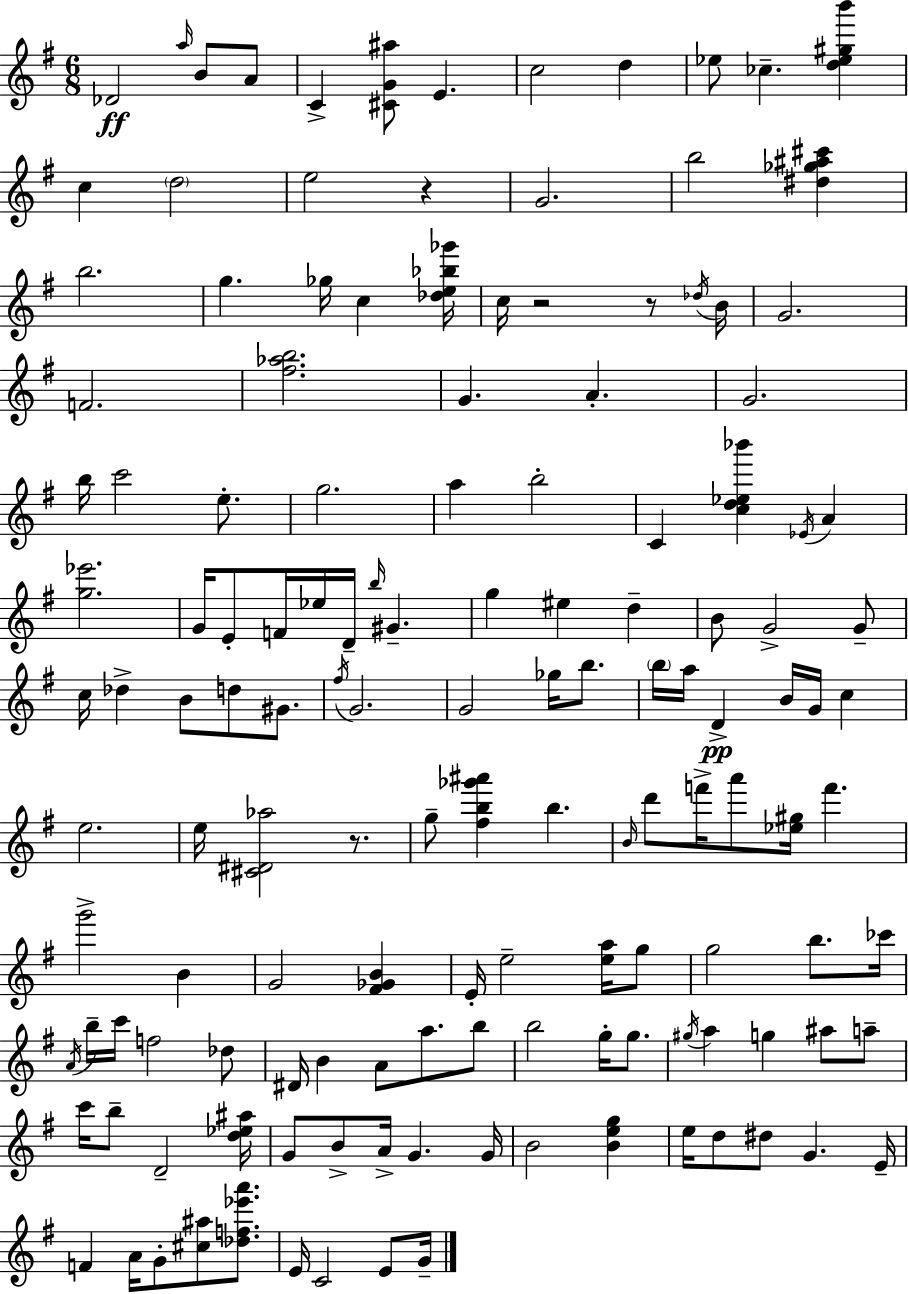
X:1
T:
M:6/8
L:1/8
K:Em
!ff!_D4 {a/2} B A | !accent!C2 [^CG^a] E3 | c4 d2 | _e !tenuto!_c3 [d_e^gb']2 |
c2 d4 | e4 z2 | G6 | b4 [^d_g^a^c']2 |
b6 | g3 _g/2 c2 [_de_b_g']/2 | c/2 z4 z {/_d/2} B/2 | G6 |
=F6 | [f_ab]6 | G3 .A3 | G6 |
b/2 c'4 .e3/2 | g6 | a2 .b4 | C2 [cd_e_b']2 {/_E/2} A2 |
[g_e']6 | G/2 .E =F/2 _e/2 !tenuto!D/2 {b/2} !tenuto!^G3 | g2 ^e2 !tenuto!d2 | B !accent!G4 !tenuto!G |
c/2 !accent!_d2 B =d ^G3/2 | {/f/2} G6 | G4 _g/2 b3/2 | b/2 a/2 !pp!!accent!D2 B/2 G/2 c2 |
e6 | e/2 [^C^D_a]4 z3/2 | !tenuto!g [fb_g'^a']2 b3 | {B/2} d' !accent!=f'/2 a' [_e^g]/2 =f'3 |
!accent!g'4 B2 | G4 [F_GB]2 | .E/2 !tenuto!e4 [ea]/2 g | g4 b3/2 _c'/2 |
{/A/2} !tenuto!b/2 c'/2 =f4 _d | ^D/2 B2 A a3/2 b | b4 .g/2 g3/2 | {/^g/2} a2 =g2 ^a !tenuto!=a |
c'/2 !tenuto!b !tenuto!D4 [d_e^a]/2 | G !accent!B !accent!A/2 G3 G/2 | B4 [Beg]2 | e/2 d ^d G3 !tenuto!E/2 |
=F2 A/2 .G [^c^a] [_d=f_e'=a']3/2 | E/2 C4 E !tenuto!G/2 |]